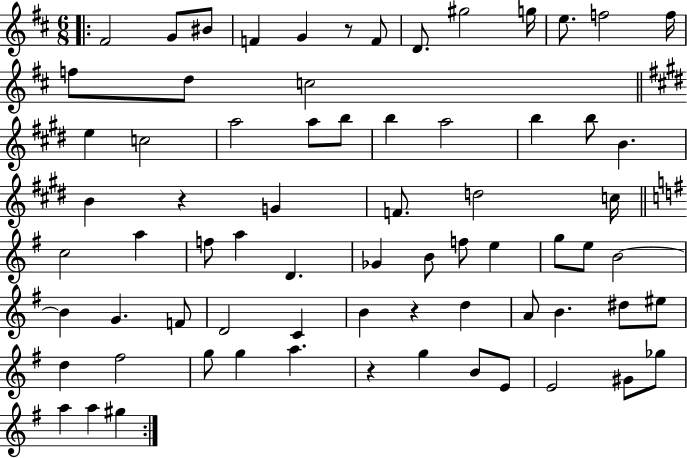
F#4/h G4/e B#4/e F4/q G4/q R/e F4/e D4/e. G#5/h G5/s E5/e. F5/h F5/s F5/e D5/e C5/h E5/q C5/h A5/h A5/e B5/e B5/q A5/h B5/q B5/e B4/q. B4/q R/q G4/q F4/e. D5/h C5/s C5/h A5/q F5/e A5/q D4/q. Gb4/q B4/e F5/e E5/q G5/e E5/e B4/h B4/q G4/q. F4/e D4/h C4/q B4/q R/q D5/q A4/e B4/q. D#5/e E#5/e D5/q F#5/h G5/e G5/q A5/q. R/q G5/q B4/e E4/e E4/h G#4/e Gb5/e A5/q A5/q G#5/q